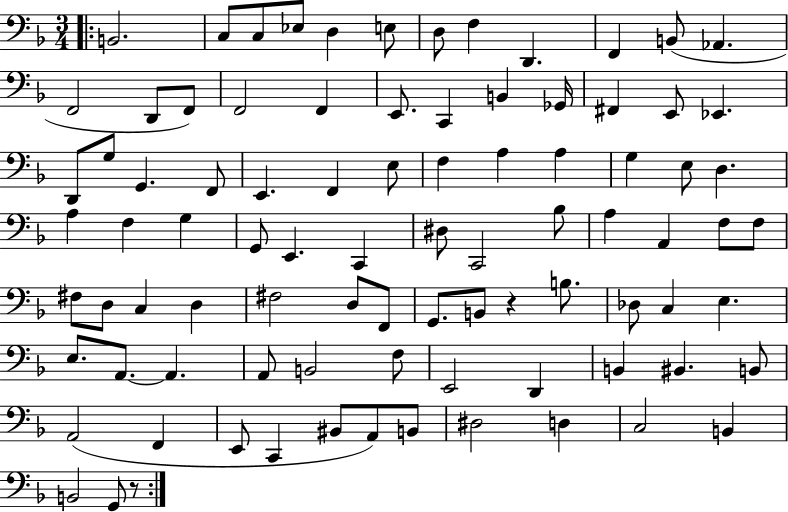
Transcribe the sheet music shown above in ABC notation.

X:1
T:
M:3/4
L:1/8
K:F clef=bass
|: =B,,6 | C, C, _E, D,2 =E, | D, F,2 D,,3 | F,,2 (=B,, _A,,3 |
F,,4 D,, F,,) | F,,4 F,,2 | E,,3/2 C,,2 =B,,2 _G,,/2 | ^F,,2 E,, _E,,3 |
D,, G, G,,3 F,, | E,,3 F,,2 E, | F,2 A,2 A,2 | G,2 E, D,3 |
A,2 F,2 G,2 | G,, E,,3 C,,2 | ^D, C,,4 B, | A,2 A,,2 F, F, |
^F, D, C,2 D,2 | ^F,4 D, =F,, | G,,3/2 =B,, z2 =B,3/2 | _D, C,2 E,3 |
E,3/2 A,,3/2- A,,3 | A,, =B,,4 F, | E,,4 D,,2 | =B,,2 ^B,,3 =B,, |
(A,,4 F,,2 | E,, C,,2 ^B,, A,,) =B,, | ^D,4 =D,2 | C,4 =B,,2 |
=B,,4 G,, z :|